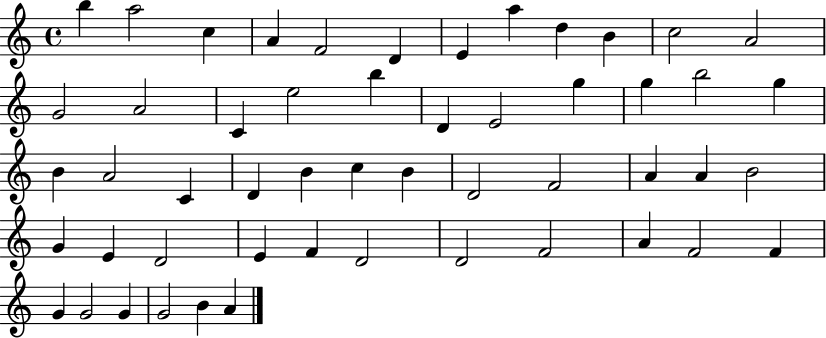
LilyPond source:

{
  \clef treble
  \time 4/4
  \defaultTimeSignature
  \key c \major
  b''4 a''2 c''4 | a'4 f'2 d'4 | e'4 a''4 d''4 b'4 | c''2 a'2 | \break g'2 a'2 | c'4 e''2 b''4 | d'4 e'2 g''4 | g''4 b''2 g''4 | \break b'4 a'2 c'4 | d'4 b'4 c''4 b'4 | d'2 f'2 | a'4 a'4 b'2 | \break g'4 e'4 d'2 | e'4 f'4 d'2 | d'2 f'2 | a'4 f'2 f'4 | \break g'4 g'2 g'4 | g'2 b'4 a'4 | \bar "|."
}